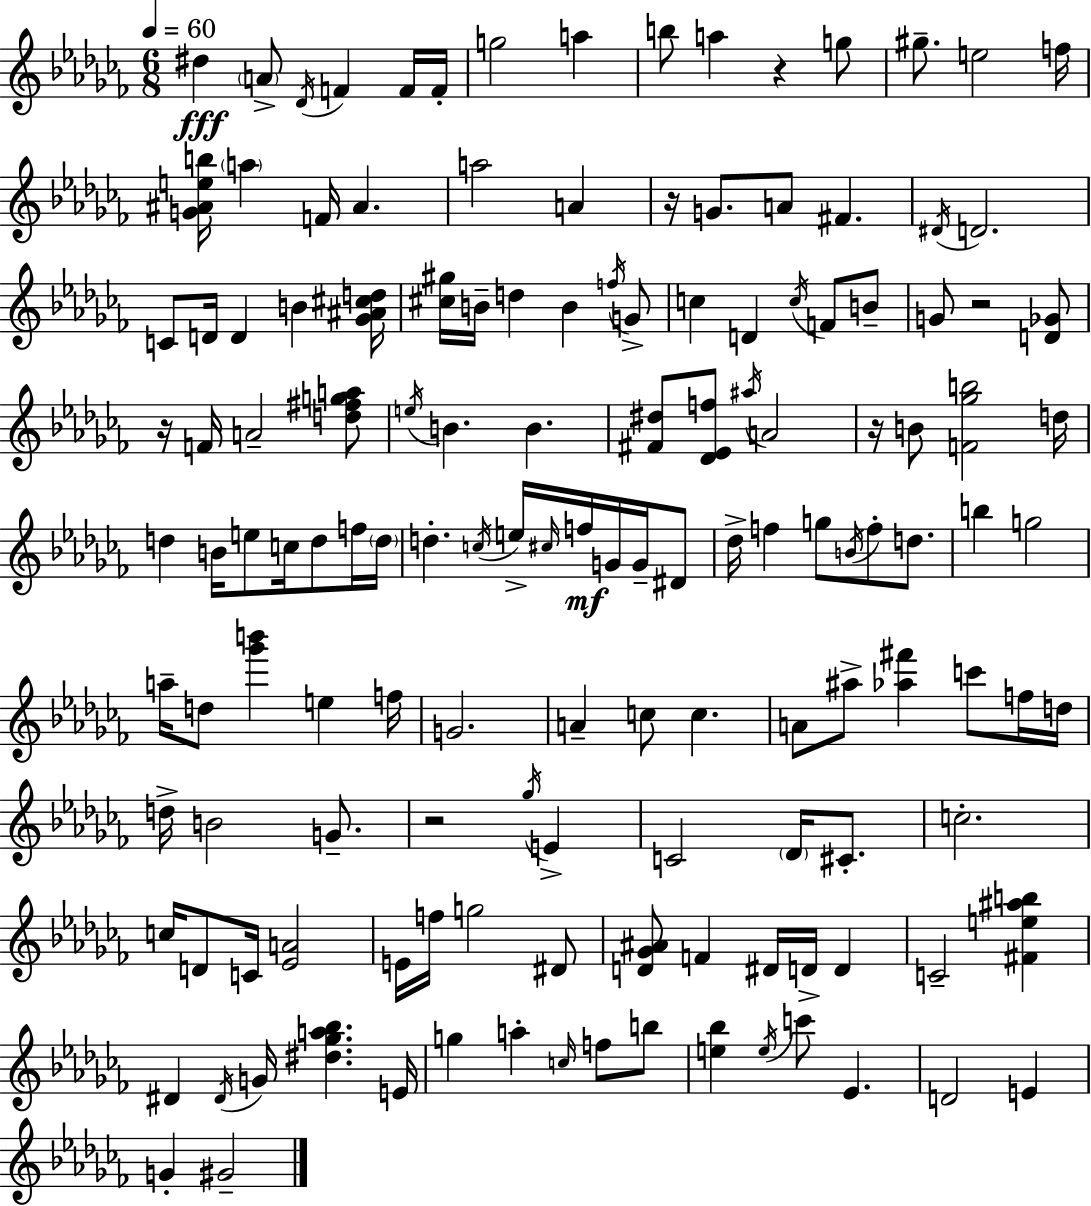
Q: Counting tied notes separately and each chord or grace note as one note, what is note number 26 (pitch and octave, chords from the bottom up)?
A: C4